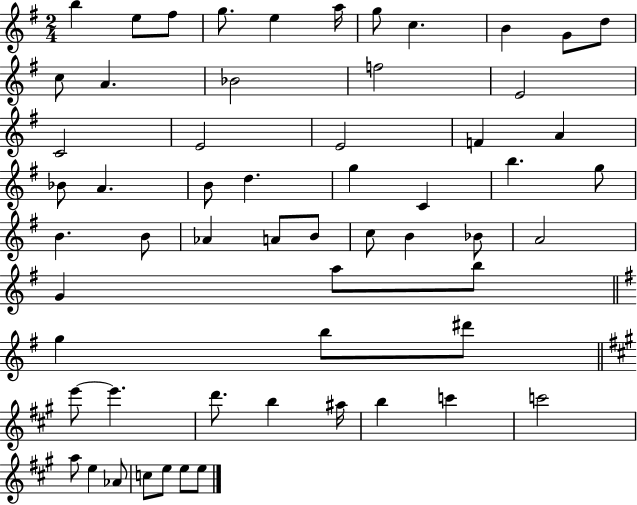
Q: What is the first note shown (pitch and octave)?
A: B5